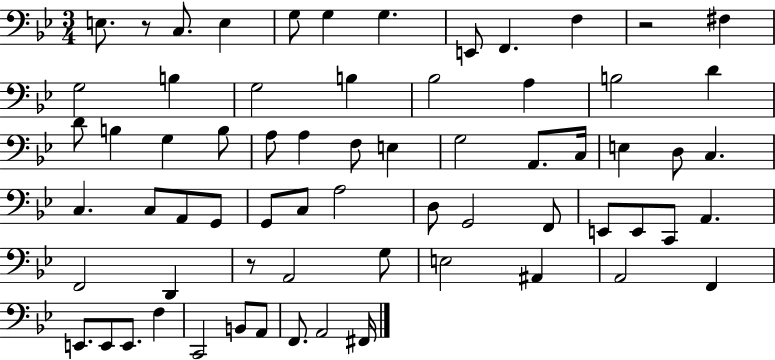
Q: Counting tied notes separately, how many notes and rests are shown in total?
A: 67